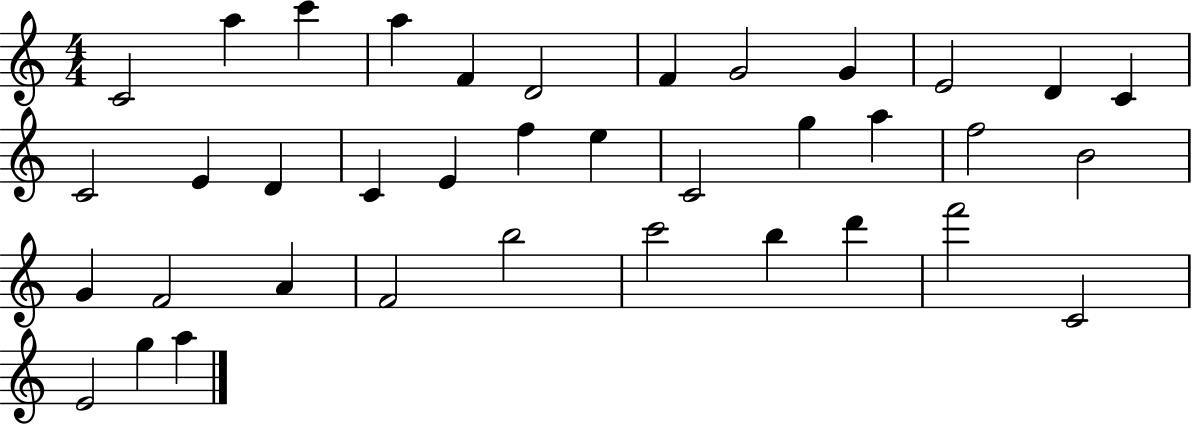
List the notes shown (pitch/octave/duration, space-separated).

C4/h A5/q C6/q A5/q F4/q D4/h F4/q G4/h G4/q E4/h D4/q C4/q C4/h E4/q D4/q C4/q E4/q F5/q E5/q C4/h G5/q A5/q F5/h B4/h G4/q F4/h A4/q F4/h B5/h C6/h B5/q D6/q F6/h C4/h E4/h G5/q A5/q